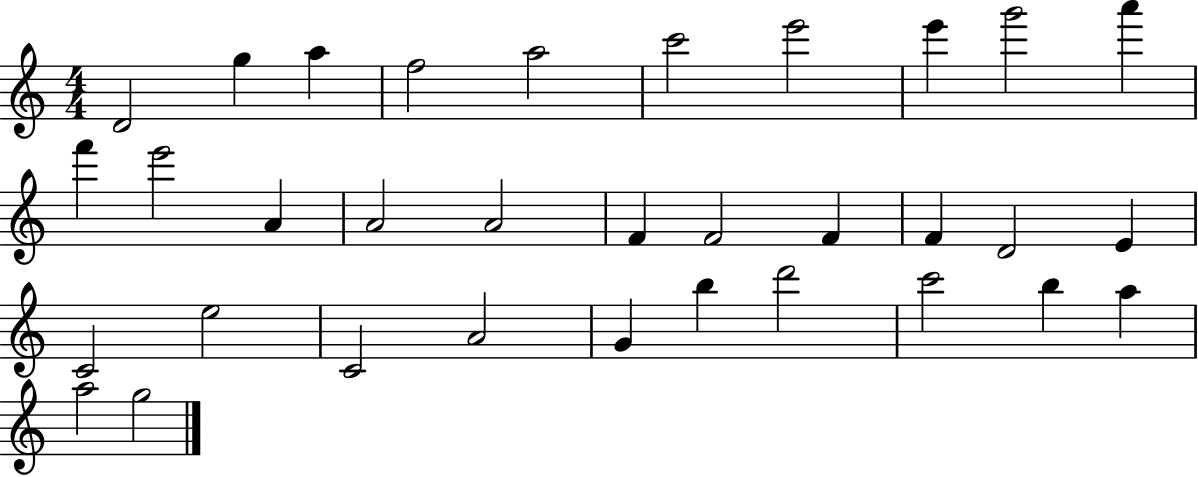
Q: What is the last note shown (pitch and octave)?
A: G5